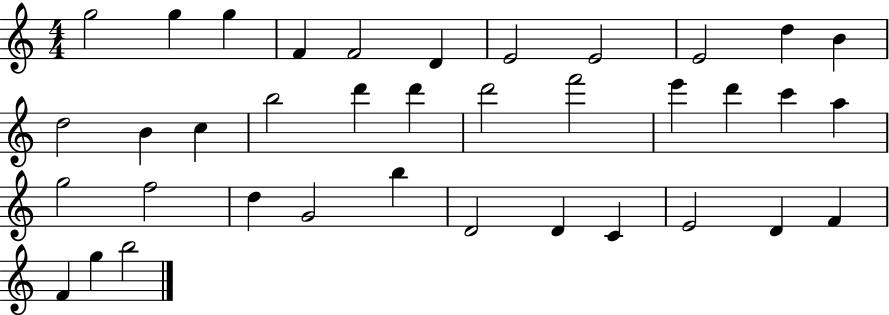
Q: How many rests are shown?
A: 0